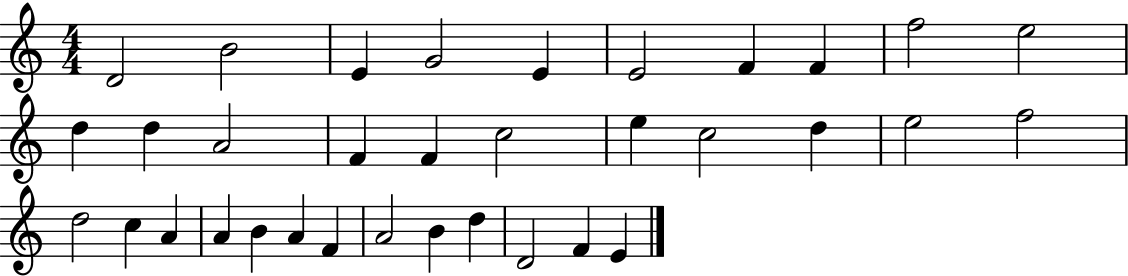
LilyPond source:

{
  \clef treble
  \numericTimeSignature
  \time 4/4
  \key c \major
  d'2 b'2 | e'4 g'2 e'4 | e'2 f'4 f'4 | f''2 e''2 | \break d''4 d''4 a'2 | f'4 f'4 c''2 | e''4 c''2 d''4 | e''2 f''2 | \break d''2 c''4 a'4 | a'4 b'4 a'4 f'4 | a'2 b'4 d''4 | d'2 f'4 e'4 | \break \bar "|."
}